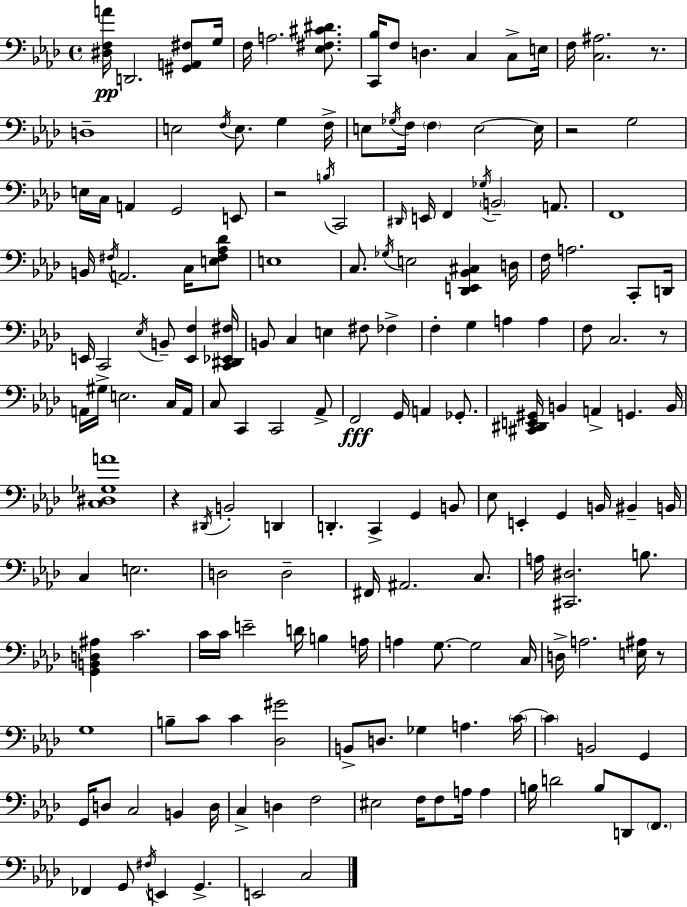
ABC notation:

X:1
T:
M:C
L:1/8
K:Fm clef=bass
!pp![^D,F,=A]/2 =D,,6 [^G,,=A,,^F,] =G,/2 | F,/2 =A,6 [E,^F,^C^D]3/2 | [C,,B,]/2 F, =D,3 C,2 !accent!C, =E,/2 | F,/2 [C,^A,]6 z3/2 |
!tenuto!=D,8 | =E,4 {/F,/2} =E,3/2 G,2 !accent!F,/2 | =E, {/_G,/2} F,/2 F,2 =E,4- =E,/2 | z4 G,4 |
=E,/2 C,/2 =A,,2 G,,4 =E,, | z4 {/=B,/2} C,,4 | {^D,,/2} =E,,/2 F,,2 {/_G,/2} !tenuto!=B,,4 =A,,3/2 | F,,8 |
=B,,/2 {/^F,/2} =A,,6 C,/2 [=E,^F,_A,D] | =E,8 | C,3/2 {/_G,/2} =E,4 [D,,=E,,B,,^C,]2 =D,/2 | F,/2 =A,6 .C,, =D,,/2 |
=E,,/2 C,,4 {/_E,/2} !tenuto!=B,, [=E,,F,]2 [C,,^D,,_E,,^F,]/2 | =B,, C,2 =E,2 ^F, !accent!_F,2 | .F,2 G,2 =A,2 =A,2 | F, C,6 z |
=A,,/2 !accent!^G,/2 =E,6 C,/2 =A,,/2 | C, C,,2 C,,4 !accent!A,, | !fff!F,,4 G,,/2 =A,,2 ._G,,3/2 | [^C,,^D,,=E,,^G,,]/2 =B,,2 !accent!=A,,2 =G,,3 =B,,/2 |
[C,^D,_G,=A]8 | z2 {/^D,,/2} .=B,,4 =D,,2 | .=D,,3 !accent!C,,2 G,,2 =B,, | E, .=E,,2 G,,2 =B,,/2 !tenuto!^B,,2 =B,,/2 |
C,2 =E,6 | =D,4 !tenuto!=D,4 | ^F,,/2 ^A,,6 C,3/2 | =A,/2 [^C,,^D,]6 =B,3/2 |
[G,,=B,,=D,^A,]2 C6 | C/2 C/2 !tenuto!=E4 =D/2 =B,2 =A,/2 | =A,2 G,3/2- G,4 C,/2 | !accent!=D,/2 =A,6 [=E,^A,]/2 z |
G,8 | !tenuto!=B, C C2 [D,^G]4 | !accent!=B,, =D,3/2 _G,2 =A,3 C/2- | C2 =B,,4 G,,2 |
G,,/2 =D, C,4 =B,,2 =D,/2 | !accent!C,2 =D,2 F,4 | ^E,4 F,/2 F, =A,/2 =A,2 | =B,/2 =D4 =B, =D,, F,,3/2 |
_F,,2 G,, {/^F,/2} =E,,2 !accent!G,,3 | =E,,4 C,4 |]